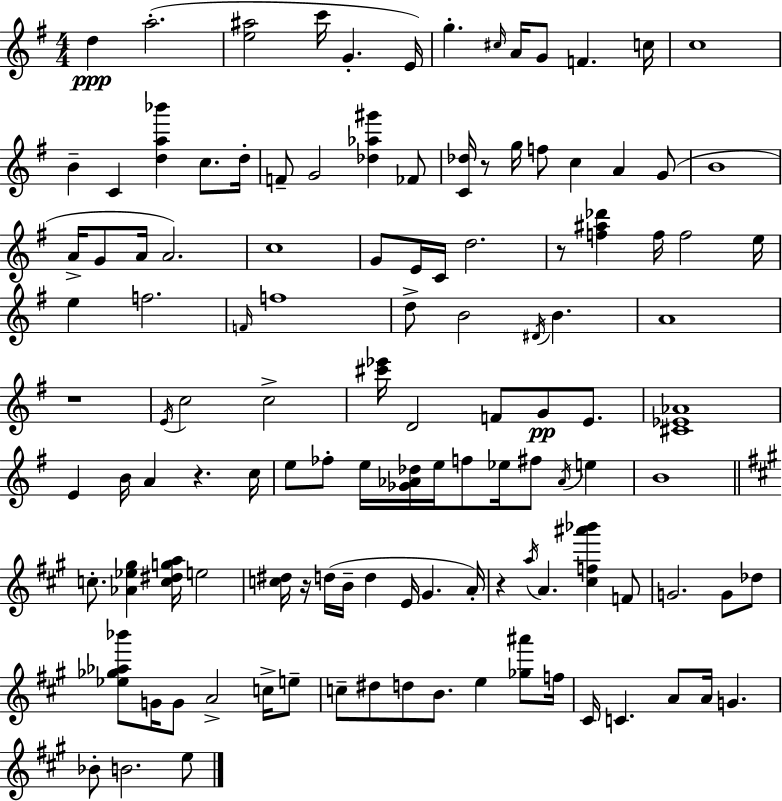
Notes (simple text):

D5/q A5/h. [E5,A#5]/h C6/s G4/q. E4/s G5/q. {C#5/s} A4/s G4/e F4/q. C5/s C5/w B4/q C4/q [D5,A5,Bb6]/q C5/e. D5/s F4/e G4/h [Db5,Ab5,G#6]/q Fb4/e [C4,Db5]/s R/e G5/s F5/e C5/q A4/q G4/e B4/w A4/s G4/e A4/s A4/h. C5/w G4/e E4/s C4/s D5/h. R/e [F5,A#5,Db6]/q F5/s F5/h E5/s E5/q F5/h. {F4/s} F5/w D5/e B4/h {D#4/s} B4/q. A4/w R/w {E4/s} C5/h C5/h [C#6,Eb6]/s D4/h F4/e G4/e E4/e. [C#4,Eb4,Ab4]/w E4/q B4/s A4/q R/q. C5/s E5/e Fb5/e E5/s [Gb4,Ab4,Db5]/s E5/s F5/e Eb5/s F#5/e {Ab4/s} E5/q B4/w C5/e. [Ab4,Eb5,G#5]/q [C5,D#5,G5,A5]/s E5/h [C5,D#5]/s R/s D5/s B4/s D5/q E4/s G#4/q. A4/s R/q {A5/s} A4/q. [C#5,F5,A#6,Bb6]/q F4/e G4/h. G4/e Db5/e [Eb5,Gb5,Ab5,Bb6]/e G4/s G4/e A4/h C5/s E5/e C5/e D#5/e D5/e B4/e. E5/q [Gb5,A#6]/e F5/s C#4/s C4/q. A4/e A4/s G4/q. Bb4/e B4/h. E5/e